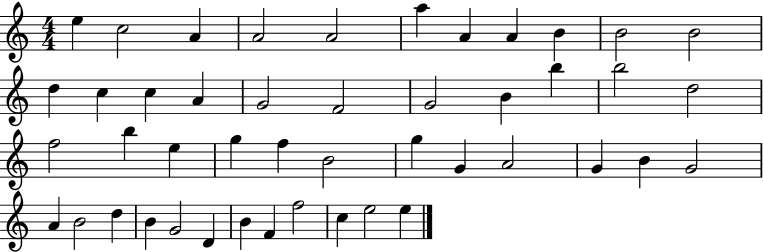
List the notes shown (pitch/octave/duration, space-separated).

E5/q C5/h A4/q A4/h A4/h A5/q A4/q A4/q B4/q B4/h B4/h D5/q C5/q C5/q A4/q G4/h F4/h G4/h B4/q B5/q B5/h D5/h F5/h B5/q E5/q G5/q F5/q B4/h G5/q G4/q A4/h G4/q B4/q G4/h A4/q B4/h D5/q B4/q G4/h D4/q B4/q F4/q F5/h C5/q E5/h E5/q